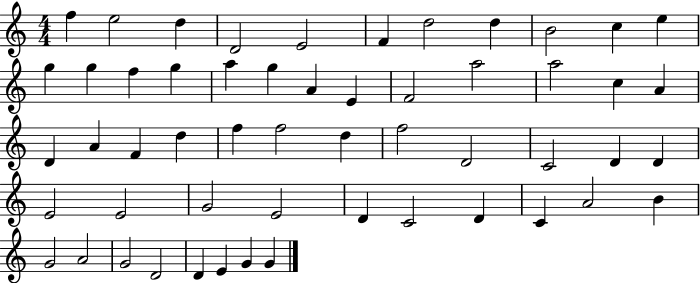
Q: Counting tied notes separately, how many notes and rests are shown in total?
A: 54